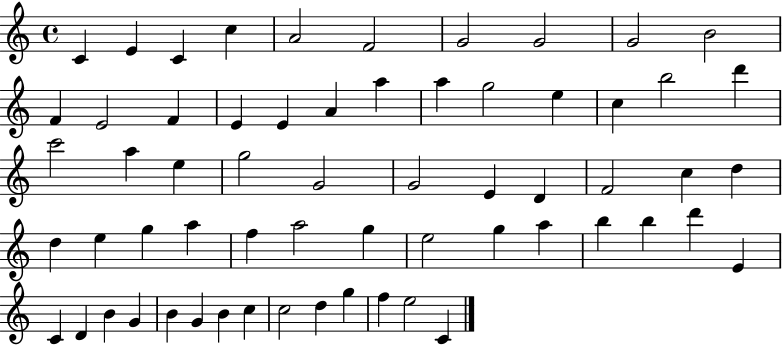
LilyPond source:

{
  \clef treble
  \time 4/4
  \defaultTimeSignature
  \key c \major
  c'4 e'4 c'4 c''4 | a'2 f'2 | g'2 g'2 | g'2 b'2 | \break f'4 e'2 f'4 | e'4 e'4 a'4 a''4 | a''4 g''2 e''4 | c''4 b''2 d'''4 | \break c'''2 a''4 e''4 | g''2 g'2 | g'2 e'4 d'4 | f'2 c''4 d''4 | \break d''4 e''4 g''4 a''4 | f''4 a''2 g''4 | e''2 g''4 a''4 | b''4 b''4 d'''4 e'4 | \break c'4 d'4 b'4 g'4 | b'4 g'4 b'4 c''4 | c''2 d''4 g''4 | f''4 e''2 c'4 | \break \bar "|."
}